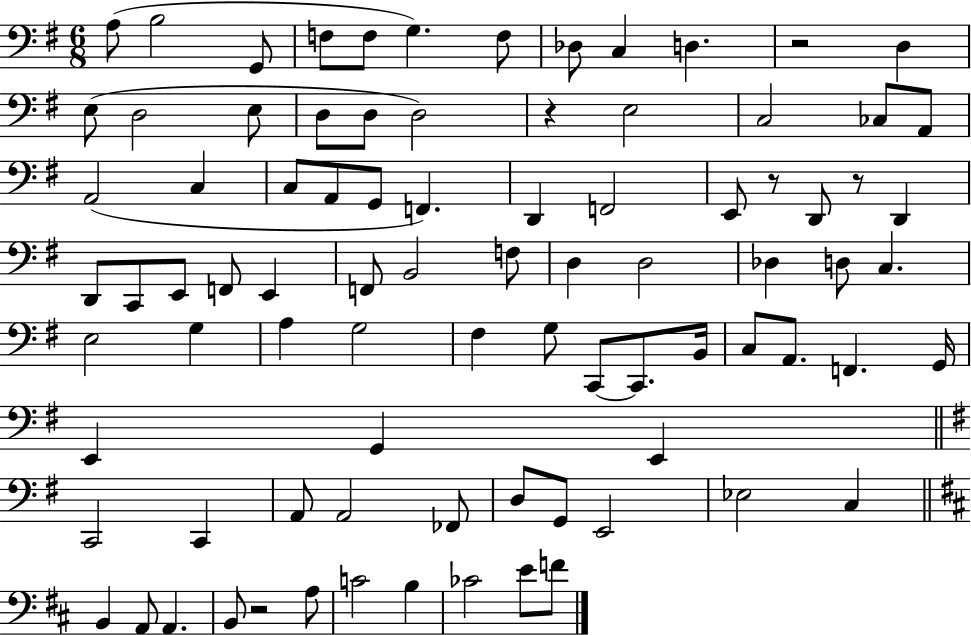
A3/e B3/h G2/e F3/e F3/e G3/q. F3/e Db3/e C3/q D3/q. R/h D3/q E3/e D3/h E3/e D3/e D3/e D3/h R/q E3/h C3/h Cb3/e A2/e A2/h C3/q C3/e A2/e G2/e F2/q. D2/q F2/h E2/e R/e D2/e R/e D2/q D2/e C2/e E2/e F2/e E2/q F2/e B2/h F3/e D3/q D3/h Db3/q D3/e C3/q. E3/h G3/q A3/q G3/h F#3/q G3/e C2/e C2/e. B2/s C3/e A2/e. F2/q. G2/s E2/q G2/q E2/q C2/h C2/q A2/e A2/h Fb2/e D3/e G2/e E2/h Eb3/h C3/q B2/q A2/e A2/q. B2/e R/h A3/e C4/h B3/q Cb4/h E4/e F4/e